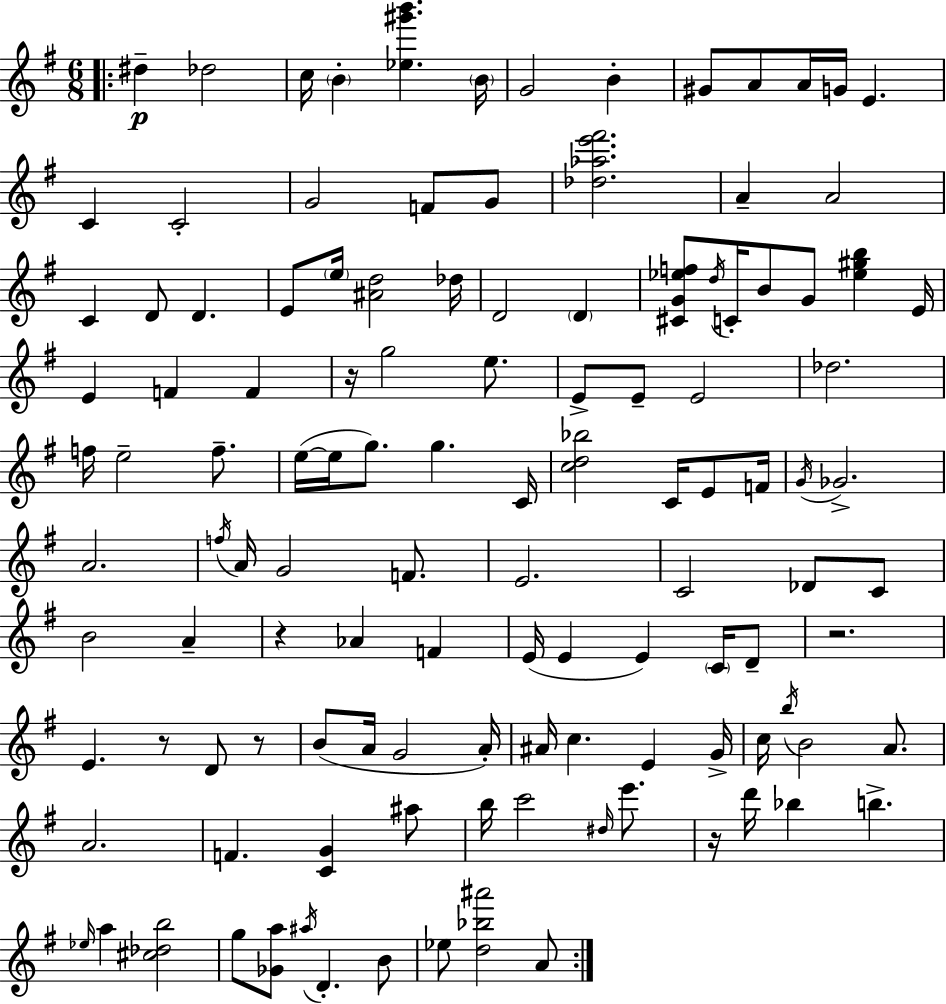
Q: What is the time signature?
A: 6/8